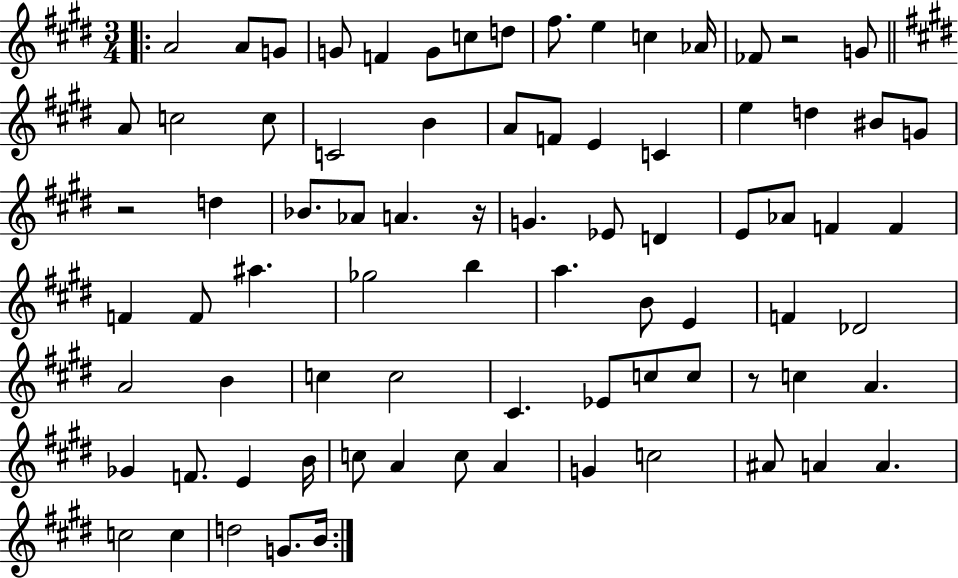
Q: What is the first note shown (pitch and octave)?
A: A4